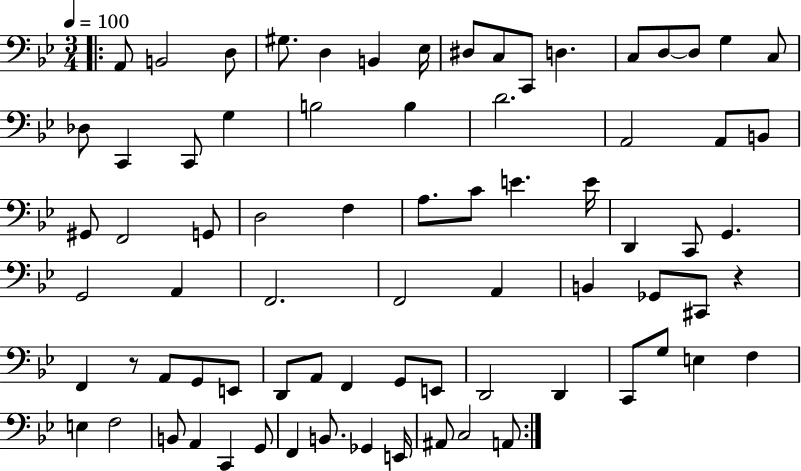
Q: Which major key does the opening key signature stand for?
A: Bb major